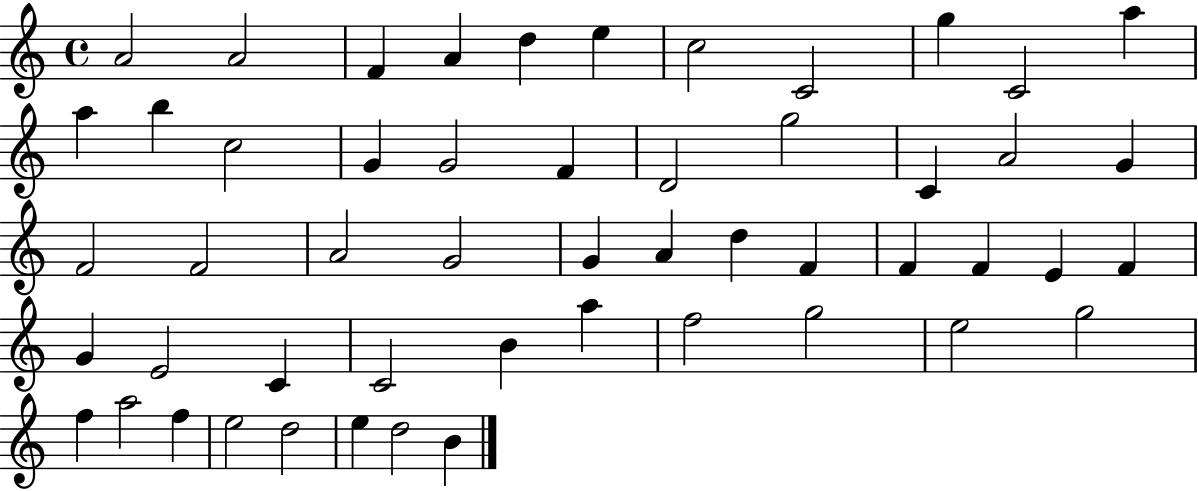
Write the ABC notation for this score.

X:1
T:
M:C
L:1/8
K:C
A4 A4 | F2 A2 d2 e2 | c4 C4 | g2 C4 a2 |
a2 b2 c4 | G2 G4 F2 | D4 g4 | C2 A4 G2 |
F4 F4 | A4 G4 | G2 A2 d2 F2 | F2 F2 E2 F2 |
G2 E4 C2 | C4 B2 a2 | f4 g4 | e4 g4 |
f2 a4 f2 | e4 d4 | e2 d4 B2 |]